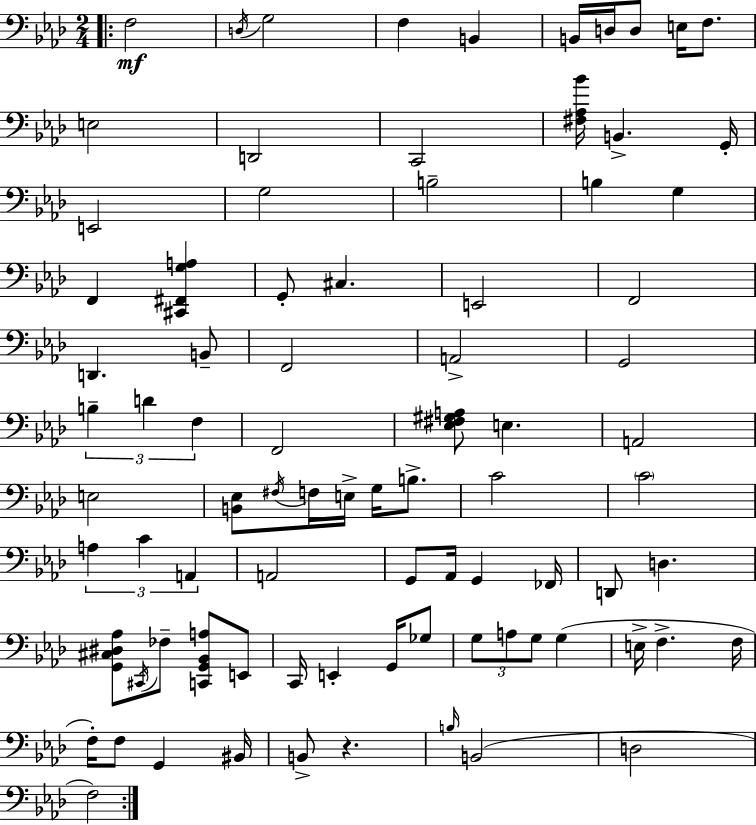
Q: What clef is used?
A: bass